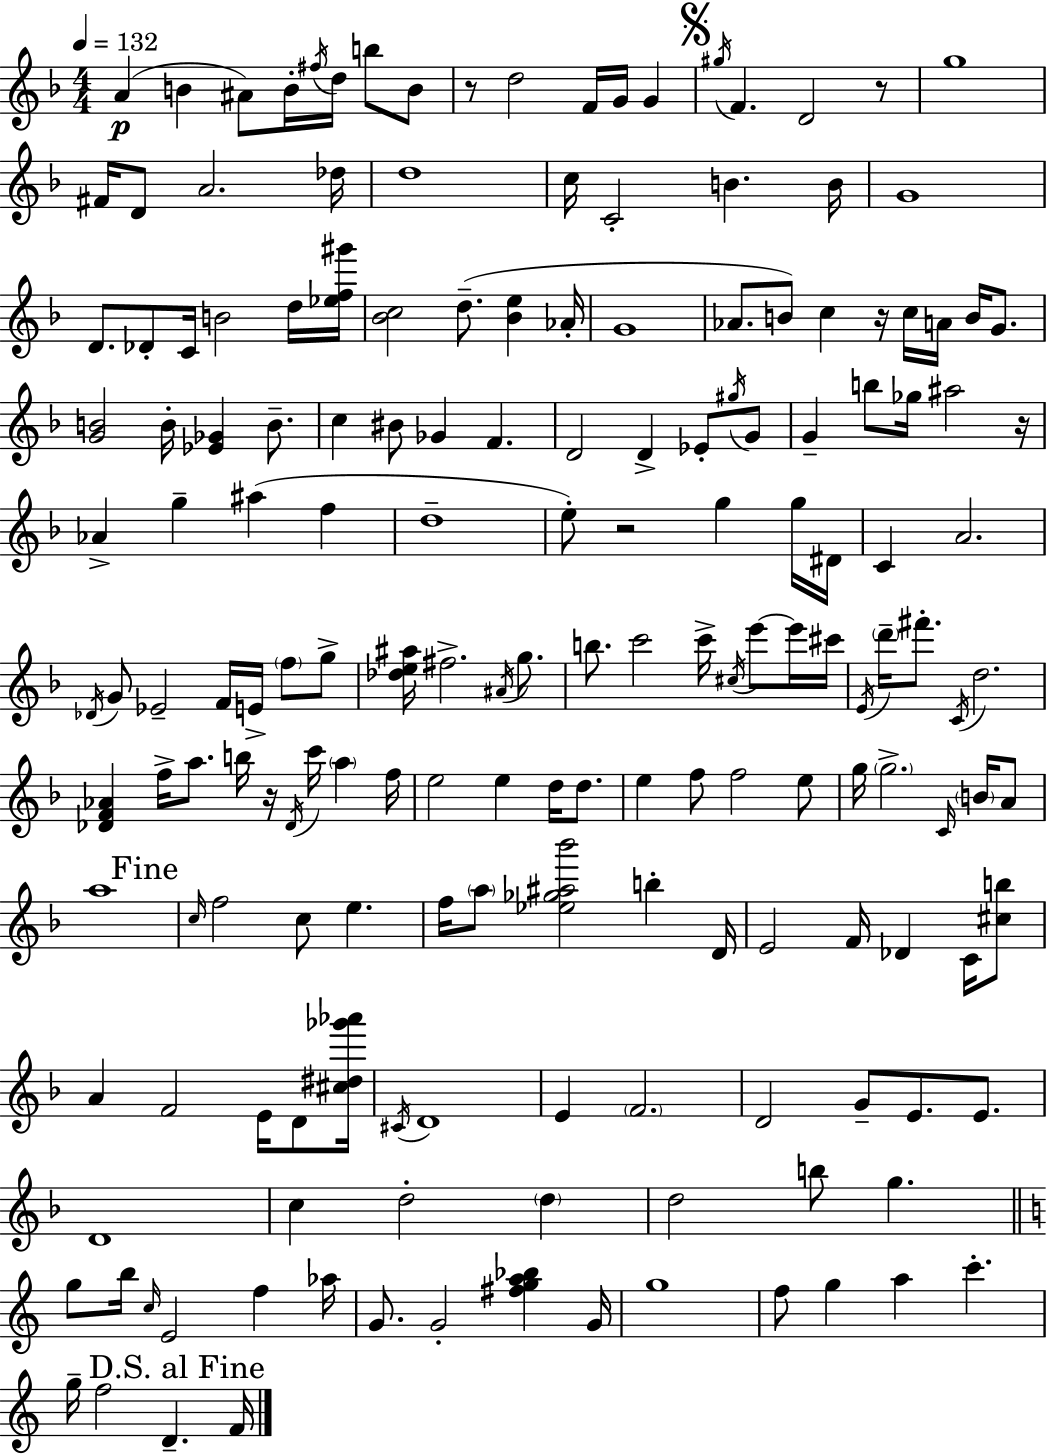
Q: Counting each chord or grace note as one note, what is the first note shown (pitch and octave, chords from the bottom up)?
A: A4